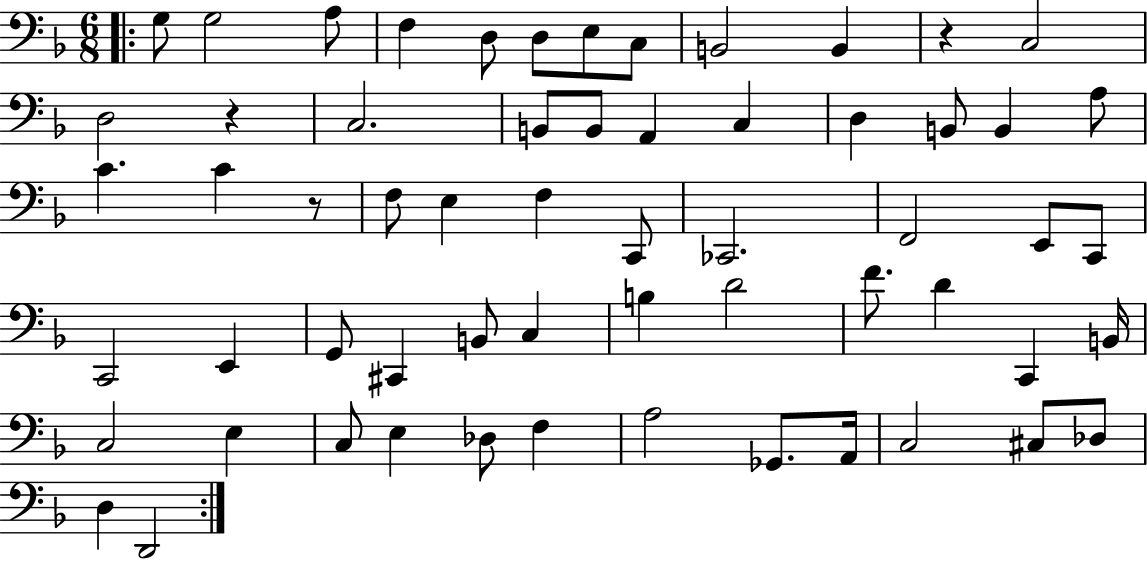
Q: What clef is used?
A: bass